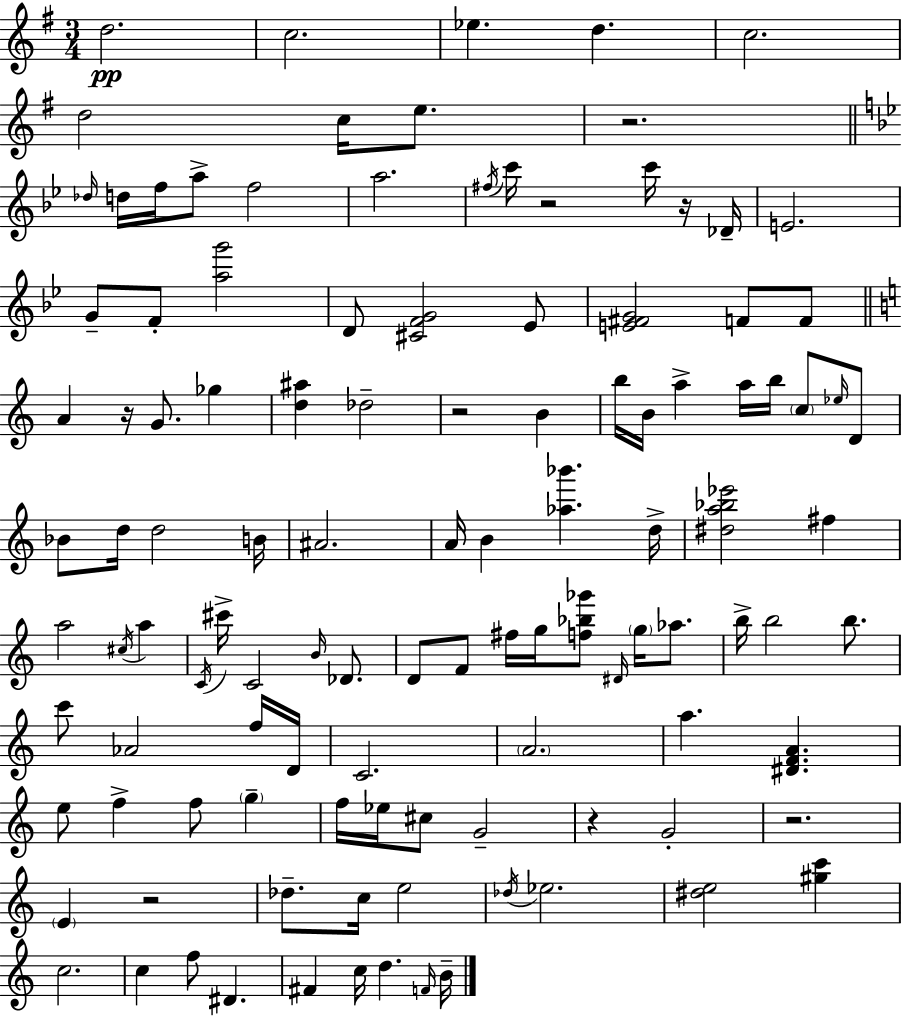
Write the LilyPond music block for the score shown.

{
  \clef treble
  \numericTimeSignature
  \time 3/4
  \key g \major
  d''2.\pp | c''2. | ees''4. d''4. | c''2. | \break d''2 c''16 e''8. | r2. | \bar "||" \break \key bes \major \grace { des''16 } d''16 f''16 a''8-> f''2 | a''2. | \acciaccatura { fis''16 } c'''16 r2 c'''16 r16 des'16-- | e'2. | \break g'8-- f'8-. <a'' g'''>2 | d'8 <cis' f' g'>2 ees'8 | <e' fis' g'>2 f'8 f'8 | \bar "||" \break \key c \major a'4 r16 g'8. ges''4 | <d'' ais''>4 des''2-- | r2 b'4 | b''16 b'16 a''4-> a''16 b''16 \parenthesize c''8 \grace { ees''16 } d'8 | \break bes'8 d''16 d''2 b'16 | ais'2. | a'16 b'4 <aes'' bes'''>4. d''16-> | <dis'' a'' bes'' ees'''>2 fis''4 | \break a''2 \acciaccatura { cis''16 } a''4 | \acciaccatura { c'16 } cis'''16-> c'2 \grace { b'16 } des'8. | d'8 f'8 fis''16 g''16 <f'' bes'' ges'''>8 \grace { dis'16 } \parenthesize g''16 aes''8. | b''16-> b''2 b''8. | \break c'''8 aes'2 f''16 d'16 | c'2. | \parenthesize a'2. | a''4. <dis' f' a'>4. | \break e''8 f''4-> f''8 \parenthesize g''4-- | f''16 ees''16 cis''8 g'2-- | r4 g'2-. | r2. | \break \parenthesize e'4 r2 | des''8.-- c''16 e''2 | \acciaccatura { des''16 } ees''2. | <dis'' e''>2 <gis'' c'''>4 | \break c''2. | c''4 f''8 dis'4. | fis'4 c''16 d''4. \grace { f'16 } b'16-- | \bar "|."
}